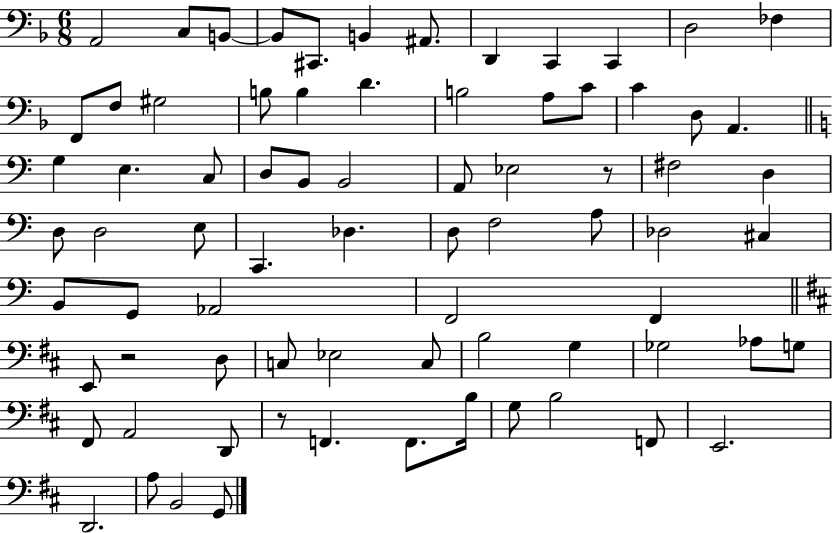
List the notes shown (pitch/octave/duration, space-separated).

A2/h C3/e B2/e B2/e C#2/e. B2/q A#2/e. D2/q C2/q C2/q D3/h Fb3/q F2/e F3/e G#3/h B3/e B3/q D4/q. B3/h A3/e C4/e C4/q D3/e A2/q. G3/q E3/q. C3/e D3/e B2/e B2/h A2/e Eb3/h R/e F#3/h D3/q D3/e D3/h E3/e C2/q. Db3/q. D3/e F3/h A3/e Db3/h C#3/q B2/e G2/e Ab2/h F2/h F2/q E2/e R/h D3/e C3/e Eb3/h C3/e B3/h G3/q Gb3/h Ab3/e G3/e F#2/e A2/h D2/e R/e F2/q. F2/e. B3/s G3/e B3/h F2/e E2/h. D2/h. A3/e B2/h G2/e